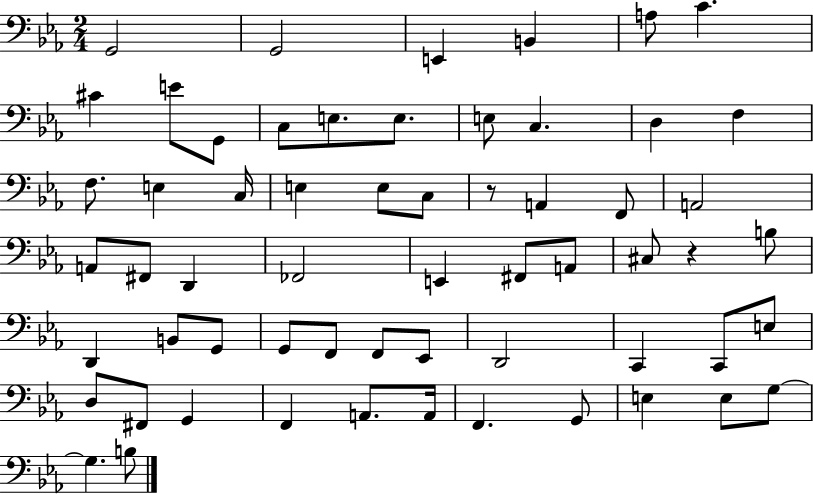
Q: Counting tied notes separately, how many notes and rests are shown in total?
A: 60